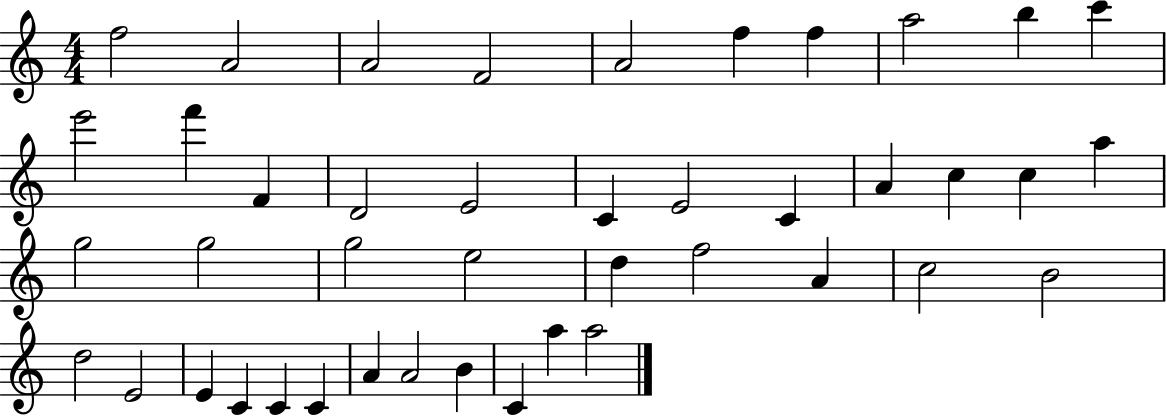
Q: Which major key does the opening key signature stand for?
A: C major